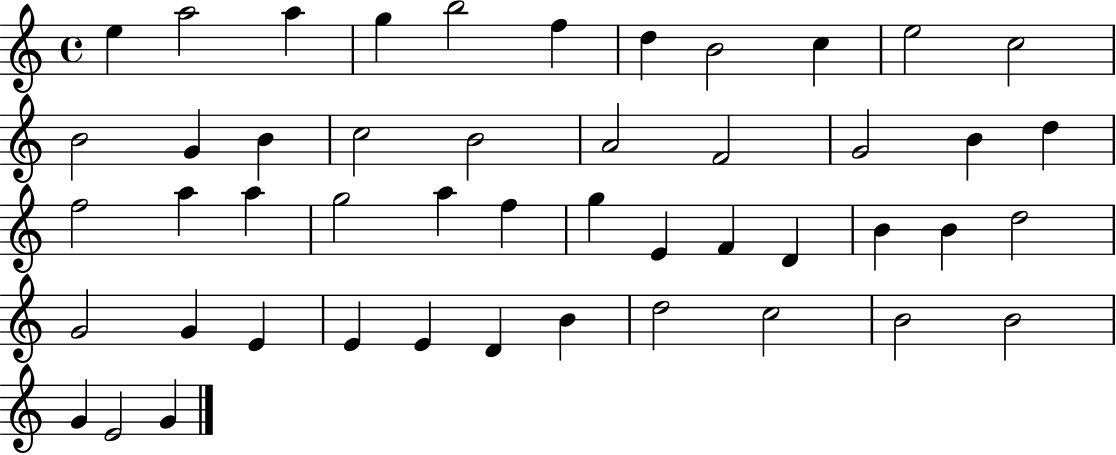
E5/q A5/h A5/q G5/q B5/h F5/q D5/q B4/h C5/q E5/h C5/h B4/h G4/q B4/q C5/h B4/h A4/h F4/h G4/h B4/q D5/q F5/h A5/q A5/q G5/h A5/q F5/q G5/q E4/q F4/q D4/q B4/q B4/q D5/h G4/h G4/q E4/q E4/q E4/q D4/q B4/q D5/h C5/h B4/h B4/h G4/q E4/h G4/q